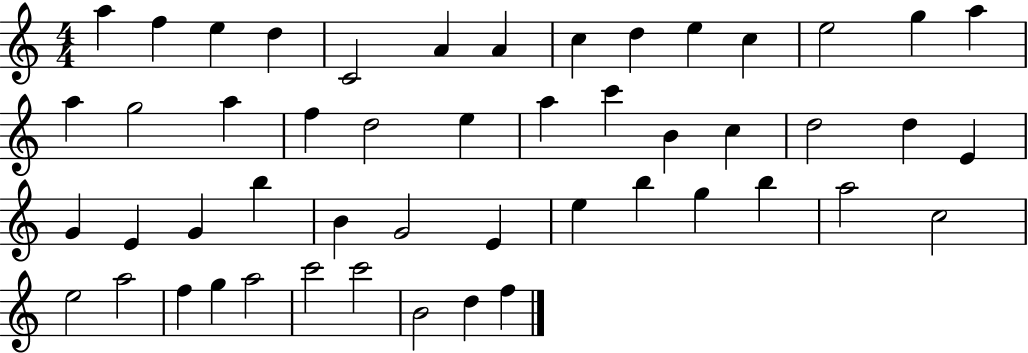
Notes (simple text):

A5/q F5/q E5/q D5/q C4/h A4/q A4/q C5/q D5/q E5/q C5/q E5/h G5/q A5/q A5/q G5/h A5/q F5/q D5/h E5/q A5/q C6/q B4/q C5/q D5/h D5/q E4/q G4/q E4/q G4/q B5/q B4/q G4/h E4/q E5/q B5/q G5/q B5/q A5/h C5/h E5/h A5/h F5/q G5/q A5/h C6/h C6/h B4/h D5/q F5/q